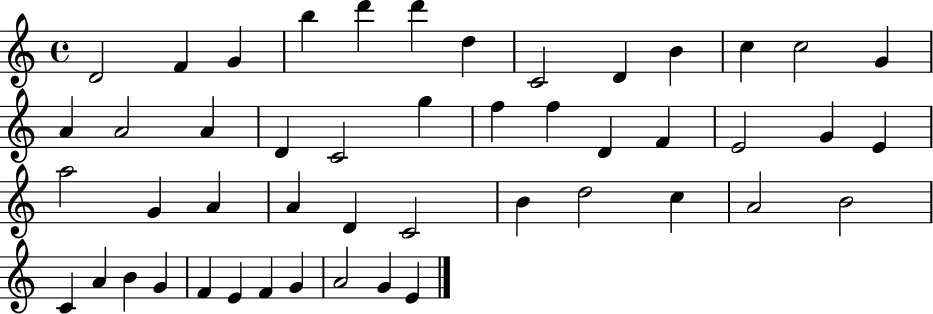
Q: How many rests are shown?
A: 0